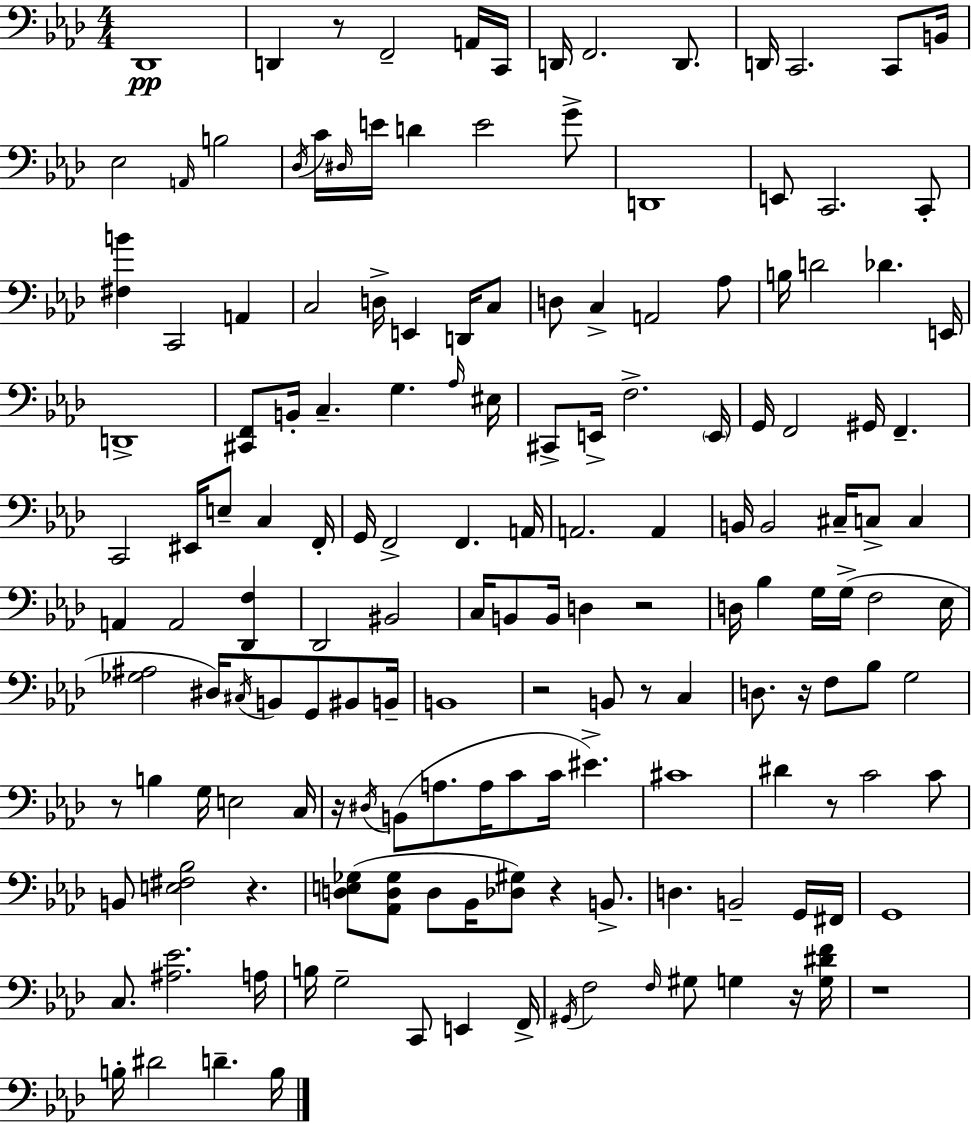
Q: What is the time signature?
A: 4/4